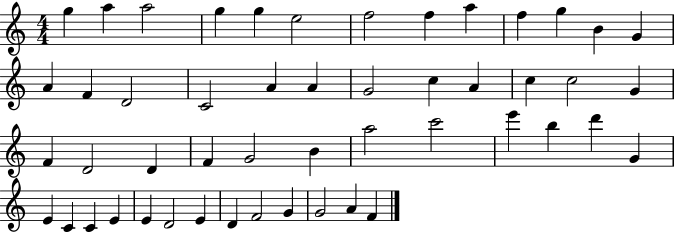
X:1
T:
M:4/4
L:1/8
K:C
g2 a2 a4 | g2 g2 e4 | f4 f2 a2 | f2 g2 B2 G2 |
A2 F2 D4 | C4 A2 A2 | G4 c2 A2 | c2 c4 G2 |
F2 D4 D2 | F2 G4 B2 | a4 c'4 | e'2 b2 d'2 G2 |
E2 C2 C2 E2 | E2 D4 E2 | D2 F4 G2 | G4 A2 F2 |]